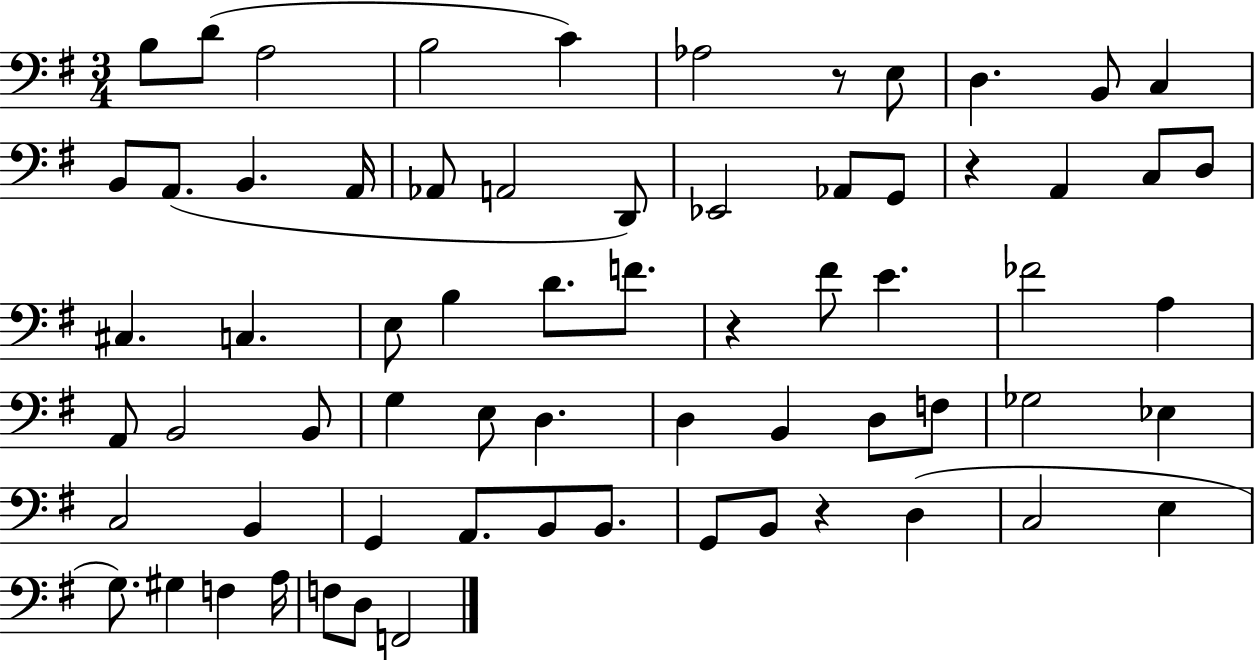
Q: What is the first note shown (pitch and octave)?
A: B3